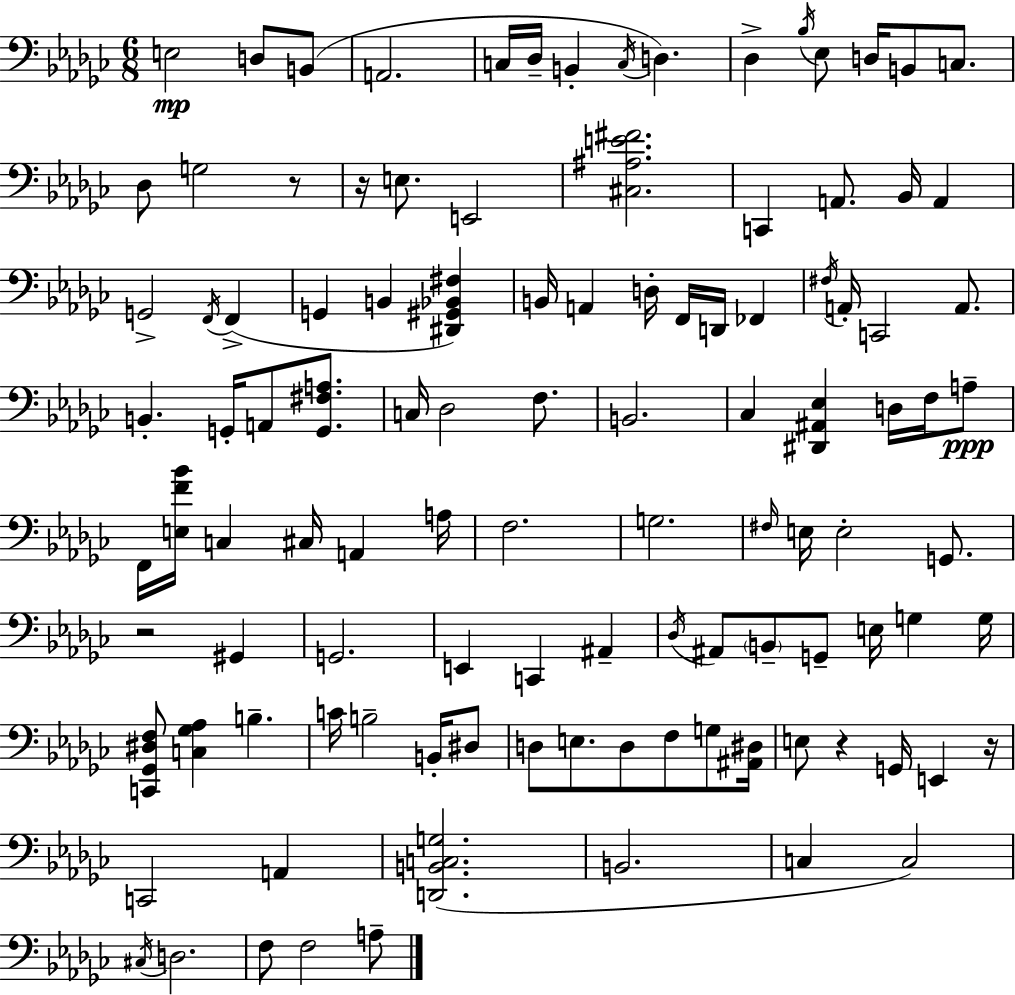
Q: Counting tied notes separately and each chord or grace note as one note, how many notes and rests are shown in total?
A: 109